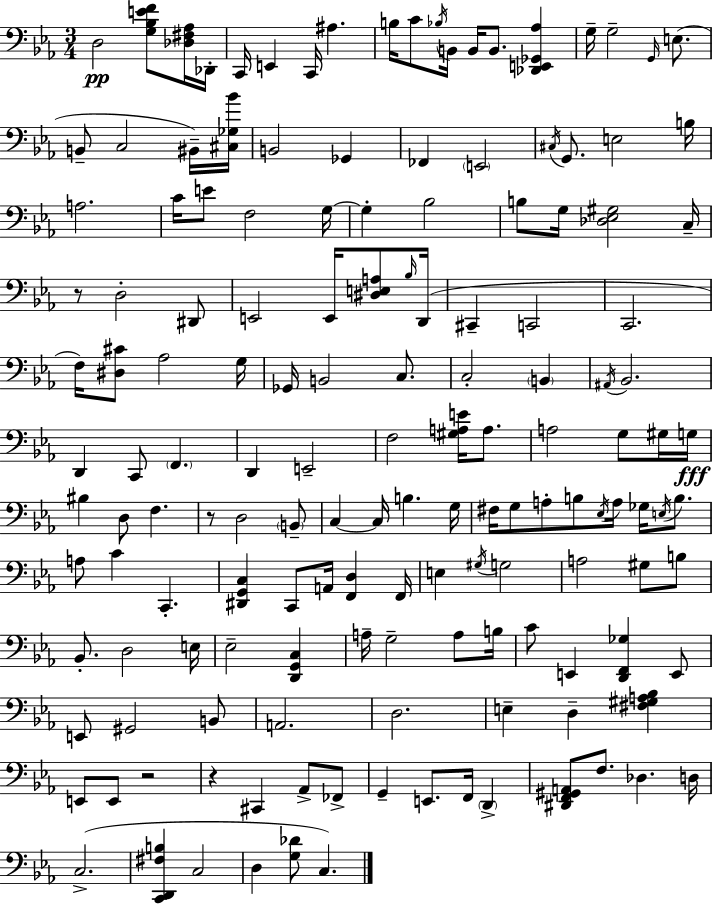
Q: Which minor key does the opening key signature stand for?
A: C minor